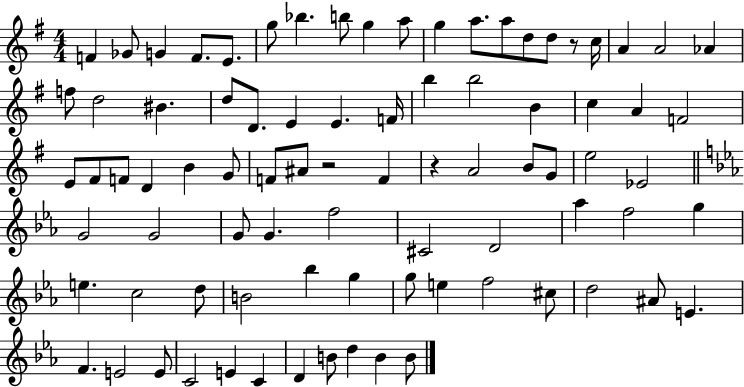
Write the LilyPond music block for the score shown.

{
  \clef treble
  \numericTimeSignature
  \time 4/4
  \key g \major
  f'4 ges'8 g'4 f'8. e'8. | g''8 bes''4. b''8 g''4 a''8 | g''4 a''8. a''8 d''8 d''8 r8 c''16 | a'4 a'2 aes'4 | \break f''8 d''2 bis'4. | d''8 d'8. e'4 e'4. f'16 | b''4 b''2 b'4 | c''4 a'4 f'2 | \break e'8 fis'8 f'8 d'4 b'4 g'8 | f'8 ais'8 r2 f'4 | r4 a'2 b'8 g'8 | e''2 ees'2 | \break \bar "||" \break \key ees \major g'2 g'2 | g'8 g'4. f''2 | cis'2 d'2 | aes''4 f''2 g''4 | \break e''4. c''2 d''8 | b'2 bes''4 g''4 | g''8 e''4 f''2 cis''8 | d''2 ais'8 e'4. | \break f'4. e'2 e'8 | c'2 e'4 c'4 | d'4 b'8 d''4 b'4 b'8 | \bar "|."
}